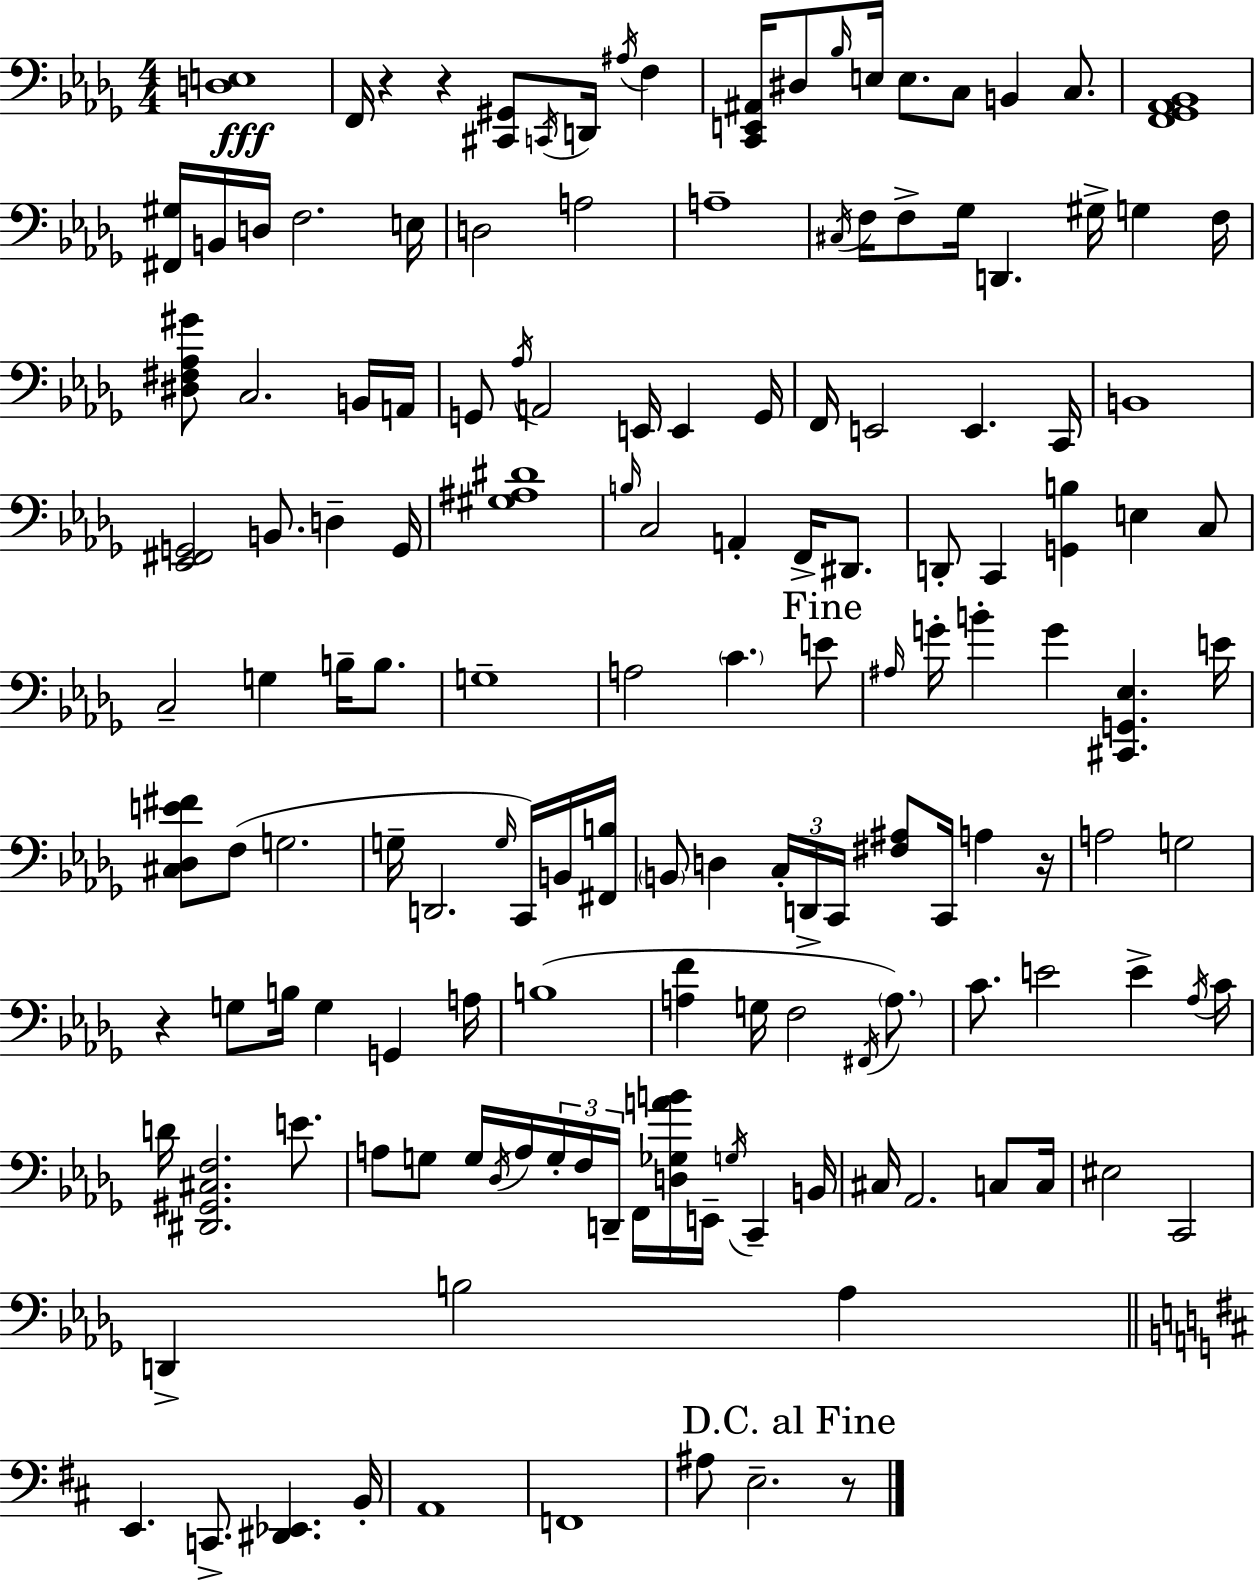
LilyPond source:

{
  \clef bass
  \numericTimeSignature
  \time 4/4
  \key bes \minor
  <d e>1\fff | f,16 r4 r4 <cis, gis,>8 \acciaccatura { c,16 } d,16 \acciaccatura { ais16 } f4 | <c, e, ais,>16 dis8 \grace { bes16 } e16 e8. c8 b,4 c8. | <f, ges, aes, bes,>1 | \break <fis, gis>16 b,16 d16 f2. e16 | d2 a2 | a1-- | \acciaccatura { cis16 } f16 f8-> ges16 d,4. gis16-> g4 f16 | \break <dis fis aes gis'>8 c2. b,16 a,16 | g,8 \acciaccatura { aes16 } a,2 e,16 e,4 g,16 | f,16 e,2 e,4. c,16 | b,1 | \break <ees, fis, g,>2 b,8. d4-- g,16 | <gis ais dis'>1 | \grace { b16 } c2 a,4-. f,16-> dis,8. | d,8-. c,4 <g, b>4 e4 c8 | \break c2-- g4 b16-- b8. | g1-- | a2 \parenthesize c'4. e'8 | \once \override Score.RehearsalMark.break-visibility = #begin-of-line-invisible \once \override Score.RehearsalMark.self-alignment-X = #RIGHT \mark "Fine" \grace { ais16 } g'16-. b'4-. g'4 <cis, g, ees>4. e'16 | \break <cis des e' fis'>8 f8( g2. | g16-- d,2. \grace { g16 } c,16) b,16 <fis, b>16 | \parenthesize b,8 d4 \tuplet 3/2 { c16-. d,16-> c,16 } <fis ais>8 c,16 a4 r16 | a2 g2 | \break r4 g8 b16 g4 g,4 a16 | b1( | <a f'>4 g16 f2 \acciaccatura { fis,16 } \parenthesize a8.) | c'8. e'2 e'4-> \acciaccatura { aes16 } c'16 | \break d'16 <dis, gis, cis f>2. e'8. | a8 g8 g16 \acciaccatura { des16 } a16 \tuplet 3/2 { g16-. f16 d,16-- } f,16 <d ges a' b'>16 e,16-- \acciaccatura { g16 } c,4-- b,16 | cis16 aes,2. c8 c16 | eis2 c,2 | \break d,4-> b2 aes4 | \bar "||" \break \key d \major e,4. c,8.-> <dis, ees,>4. b,16-. | a,1 | f,1 | ais8 e2.-- r8 | \break \once \override Score.RehearsalMark.break-visibility = #begin-of-line-invisible \once \override Score.RehearsalMark.self-alignment-X = #RIGHT \mark "D.C. al Fine" \bar "|."
}